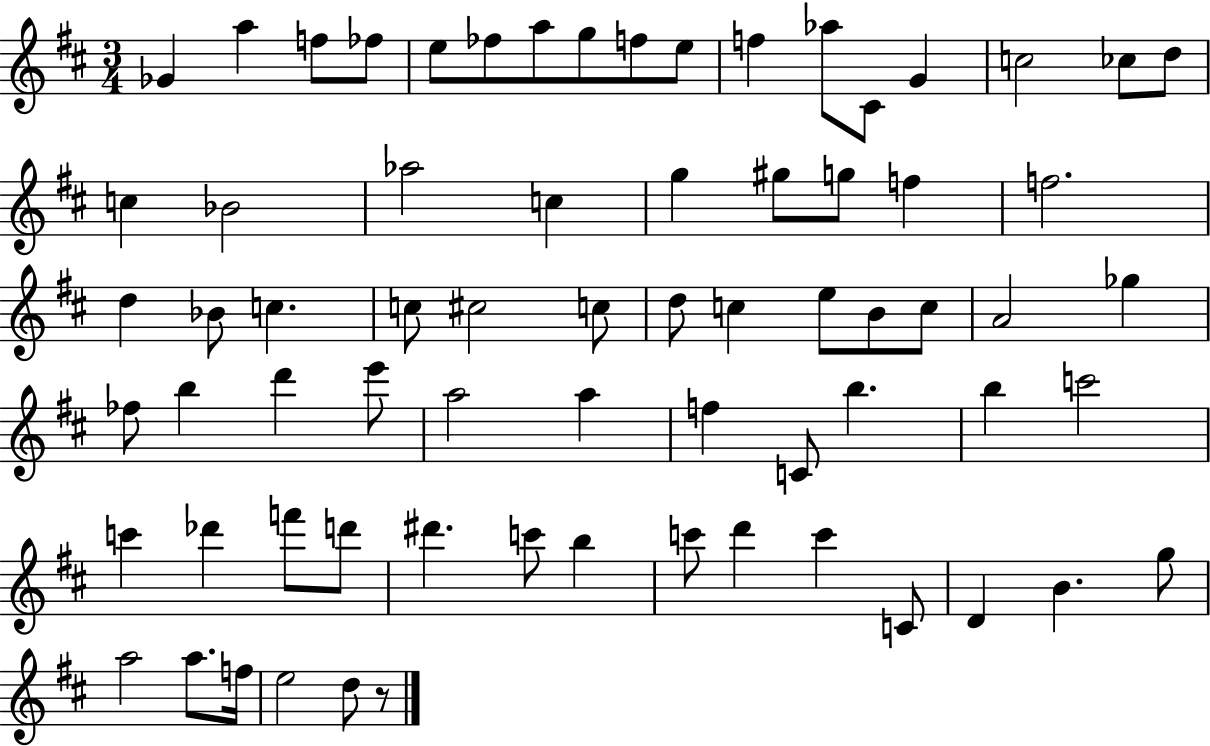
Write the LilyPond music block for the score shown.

{
  \clef treble
  \numericTimeSignature
  \time 3/4
  \key d \major
  ges'4 a''4 f''8 fes''8 | e''8 fes''8 a''8 g''8 f''8 e''8 | f''4 aes''8 cis'8 g'4 | c''2 ces''8 d''8 | \break c''4 bes'2 | aes''2 c''4 | g''4 gis''8 g''8 f''4 | f''2. | \break d''4 bes'8 c''4. | c''8 cis''2 c''8 | d''8 c''4 e''8 b'8 c''8 | a'2 ges''4 | \break fes''8 b''4 d'''4 e'''8 | a''2 a''4 | f''4 c'8 b''4. | b''4 c'''2 | \break c'''4 des'''4 f'''8 d'''8 | dis'''4. c'''8 b''4 | c'''8 d'''4 c'''4 c'8 | d'4 b'4. g''8 | \break a''2 a''8. f''16 | e''2 d''8 r8 | \bar "|."
}